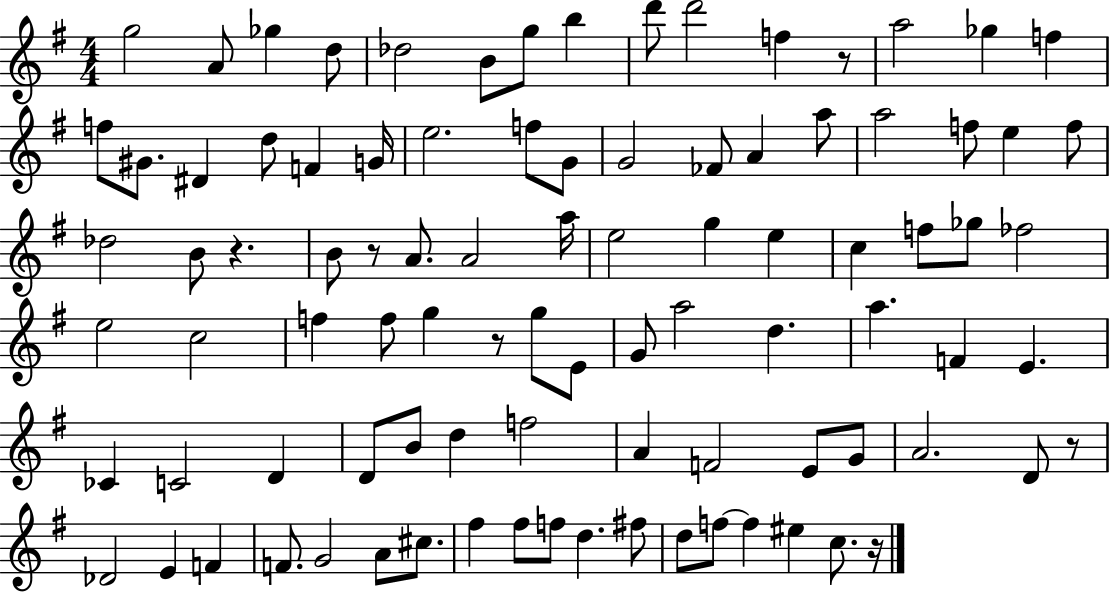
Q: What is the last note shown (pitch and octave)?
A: C5